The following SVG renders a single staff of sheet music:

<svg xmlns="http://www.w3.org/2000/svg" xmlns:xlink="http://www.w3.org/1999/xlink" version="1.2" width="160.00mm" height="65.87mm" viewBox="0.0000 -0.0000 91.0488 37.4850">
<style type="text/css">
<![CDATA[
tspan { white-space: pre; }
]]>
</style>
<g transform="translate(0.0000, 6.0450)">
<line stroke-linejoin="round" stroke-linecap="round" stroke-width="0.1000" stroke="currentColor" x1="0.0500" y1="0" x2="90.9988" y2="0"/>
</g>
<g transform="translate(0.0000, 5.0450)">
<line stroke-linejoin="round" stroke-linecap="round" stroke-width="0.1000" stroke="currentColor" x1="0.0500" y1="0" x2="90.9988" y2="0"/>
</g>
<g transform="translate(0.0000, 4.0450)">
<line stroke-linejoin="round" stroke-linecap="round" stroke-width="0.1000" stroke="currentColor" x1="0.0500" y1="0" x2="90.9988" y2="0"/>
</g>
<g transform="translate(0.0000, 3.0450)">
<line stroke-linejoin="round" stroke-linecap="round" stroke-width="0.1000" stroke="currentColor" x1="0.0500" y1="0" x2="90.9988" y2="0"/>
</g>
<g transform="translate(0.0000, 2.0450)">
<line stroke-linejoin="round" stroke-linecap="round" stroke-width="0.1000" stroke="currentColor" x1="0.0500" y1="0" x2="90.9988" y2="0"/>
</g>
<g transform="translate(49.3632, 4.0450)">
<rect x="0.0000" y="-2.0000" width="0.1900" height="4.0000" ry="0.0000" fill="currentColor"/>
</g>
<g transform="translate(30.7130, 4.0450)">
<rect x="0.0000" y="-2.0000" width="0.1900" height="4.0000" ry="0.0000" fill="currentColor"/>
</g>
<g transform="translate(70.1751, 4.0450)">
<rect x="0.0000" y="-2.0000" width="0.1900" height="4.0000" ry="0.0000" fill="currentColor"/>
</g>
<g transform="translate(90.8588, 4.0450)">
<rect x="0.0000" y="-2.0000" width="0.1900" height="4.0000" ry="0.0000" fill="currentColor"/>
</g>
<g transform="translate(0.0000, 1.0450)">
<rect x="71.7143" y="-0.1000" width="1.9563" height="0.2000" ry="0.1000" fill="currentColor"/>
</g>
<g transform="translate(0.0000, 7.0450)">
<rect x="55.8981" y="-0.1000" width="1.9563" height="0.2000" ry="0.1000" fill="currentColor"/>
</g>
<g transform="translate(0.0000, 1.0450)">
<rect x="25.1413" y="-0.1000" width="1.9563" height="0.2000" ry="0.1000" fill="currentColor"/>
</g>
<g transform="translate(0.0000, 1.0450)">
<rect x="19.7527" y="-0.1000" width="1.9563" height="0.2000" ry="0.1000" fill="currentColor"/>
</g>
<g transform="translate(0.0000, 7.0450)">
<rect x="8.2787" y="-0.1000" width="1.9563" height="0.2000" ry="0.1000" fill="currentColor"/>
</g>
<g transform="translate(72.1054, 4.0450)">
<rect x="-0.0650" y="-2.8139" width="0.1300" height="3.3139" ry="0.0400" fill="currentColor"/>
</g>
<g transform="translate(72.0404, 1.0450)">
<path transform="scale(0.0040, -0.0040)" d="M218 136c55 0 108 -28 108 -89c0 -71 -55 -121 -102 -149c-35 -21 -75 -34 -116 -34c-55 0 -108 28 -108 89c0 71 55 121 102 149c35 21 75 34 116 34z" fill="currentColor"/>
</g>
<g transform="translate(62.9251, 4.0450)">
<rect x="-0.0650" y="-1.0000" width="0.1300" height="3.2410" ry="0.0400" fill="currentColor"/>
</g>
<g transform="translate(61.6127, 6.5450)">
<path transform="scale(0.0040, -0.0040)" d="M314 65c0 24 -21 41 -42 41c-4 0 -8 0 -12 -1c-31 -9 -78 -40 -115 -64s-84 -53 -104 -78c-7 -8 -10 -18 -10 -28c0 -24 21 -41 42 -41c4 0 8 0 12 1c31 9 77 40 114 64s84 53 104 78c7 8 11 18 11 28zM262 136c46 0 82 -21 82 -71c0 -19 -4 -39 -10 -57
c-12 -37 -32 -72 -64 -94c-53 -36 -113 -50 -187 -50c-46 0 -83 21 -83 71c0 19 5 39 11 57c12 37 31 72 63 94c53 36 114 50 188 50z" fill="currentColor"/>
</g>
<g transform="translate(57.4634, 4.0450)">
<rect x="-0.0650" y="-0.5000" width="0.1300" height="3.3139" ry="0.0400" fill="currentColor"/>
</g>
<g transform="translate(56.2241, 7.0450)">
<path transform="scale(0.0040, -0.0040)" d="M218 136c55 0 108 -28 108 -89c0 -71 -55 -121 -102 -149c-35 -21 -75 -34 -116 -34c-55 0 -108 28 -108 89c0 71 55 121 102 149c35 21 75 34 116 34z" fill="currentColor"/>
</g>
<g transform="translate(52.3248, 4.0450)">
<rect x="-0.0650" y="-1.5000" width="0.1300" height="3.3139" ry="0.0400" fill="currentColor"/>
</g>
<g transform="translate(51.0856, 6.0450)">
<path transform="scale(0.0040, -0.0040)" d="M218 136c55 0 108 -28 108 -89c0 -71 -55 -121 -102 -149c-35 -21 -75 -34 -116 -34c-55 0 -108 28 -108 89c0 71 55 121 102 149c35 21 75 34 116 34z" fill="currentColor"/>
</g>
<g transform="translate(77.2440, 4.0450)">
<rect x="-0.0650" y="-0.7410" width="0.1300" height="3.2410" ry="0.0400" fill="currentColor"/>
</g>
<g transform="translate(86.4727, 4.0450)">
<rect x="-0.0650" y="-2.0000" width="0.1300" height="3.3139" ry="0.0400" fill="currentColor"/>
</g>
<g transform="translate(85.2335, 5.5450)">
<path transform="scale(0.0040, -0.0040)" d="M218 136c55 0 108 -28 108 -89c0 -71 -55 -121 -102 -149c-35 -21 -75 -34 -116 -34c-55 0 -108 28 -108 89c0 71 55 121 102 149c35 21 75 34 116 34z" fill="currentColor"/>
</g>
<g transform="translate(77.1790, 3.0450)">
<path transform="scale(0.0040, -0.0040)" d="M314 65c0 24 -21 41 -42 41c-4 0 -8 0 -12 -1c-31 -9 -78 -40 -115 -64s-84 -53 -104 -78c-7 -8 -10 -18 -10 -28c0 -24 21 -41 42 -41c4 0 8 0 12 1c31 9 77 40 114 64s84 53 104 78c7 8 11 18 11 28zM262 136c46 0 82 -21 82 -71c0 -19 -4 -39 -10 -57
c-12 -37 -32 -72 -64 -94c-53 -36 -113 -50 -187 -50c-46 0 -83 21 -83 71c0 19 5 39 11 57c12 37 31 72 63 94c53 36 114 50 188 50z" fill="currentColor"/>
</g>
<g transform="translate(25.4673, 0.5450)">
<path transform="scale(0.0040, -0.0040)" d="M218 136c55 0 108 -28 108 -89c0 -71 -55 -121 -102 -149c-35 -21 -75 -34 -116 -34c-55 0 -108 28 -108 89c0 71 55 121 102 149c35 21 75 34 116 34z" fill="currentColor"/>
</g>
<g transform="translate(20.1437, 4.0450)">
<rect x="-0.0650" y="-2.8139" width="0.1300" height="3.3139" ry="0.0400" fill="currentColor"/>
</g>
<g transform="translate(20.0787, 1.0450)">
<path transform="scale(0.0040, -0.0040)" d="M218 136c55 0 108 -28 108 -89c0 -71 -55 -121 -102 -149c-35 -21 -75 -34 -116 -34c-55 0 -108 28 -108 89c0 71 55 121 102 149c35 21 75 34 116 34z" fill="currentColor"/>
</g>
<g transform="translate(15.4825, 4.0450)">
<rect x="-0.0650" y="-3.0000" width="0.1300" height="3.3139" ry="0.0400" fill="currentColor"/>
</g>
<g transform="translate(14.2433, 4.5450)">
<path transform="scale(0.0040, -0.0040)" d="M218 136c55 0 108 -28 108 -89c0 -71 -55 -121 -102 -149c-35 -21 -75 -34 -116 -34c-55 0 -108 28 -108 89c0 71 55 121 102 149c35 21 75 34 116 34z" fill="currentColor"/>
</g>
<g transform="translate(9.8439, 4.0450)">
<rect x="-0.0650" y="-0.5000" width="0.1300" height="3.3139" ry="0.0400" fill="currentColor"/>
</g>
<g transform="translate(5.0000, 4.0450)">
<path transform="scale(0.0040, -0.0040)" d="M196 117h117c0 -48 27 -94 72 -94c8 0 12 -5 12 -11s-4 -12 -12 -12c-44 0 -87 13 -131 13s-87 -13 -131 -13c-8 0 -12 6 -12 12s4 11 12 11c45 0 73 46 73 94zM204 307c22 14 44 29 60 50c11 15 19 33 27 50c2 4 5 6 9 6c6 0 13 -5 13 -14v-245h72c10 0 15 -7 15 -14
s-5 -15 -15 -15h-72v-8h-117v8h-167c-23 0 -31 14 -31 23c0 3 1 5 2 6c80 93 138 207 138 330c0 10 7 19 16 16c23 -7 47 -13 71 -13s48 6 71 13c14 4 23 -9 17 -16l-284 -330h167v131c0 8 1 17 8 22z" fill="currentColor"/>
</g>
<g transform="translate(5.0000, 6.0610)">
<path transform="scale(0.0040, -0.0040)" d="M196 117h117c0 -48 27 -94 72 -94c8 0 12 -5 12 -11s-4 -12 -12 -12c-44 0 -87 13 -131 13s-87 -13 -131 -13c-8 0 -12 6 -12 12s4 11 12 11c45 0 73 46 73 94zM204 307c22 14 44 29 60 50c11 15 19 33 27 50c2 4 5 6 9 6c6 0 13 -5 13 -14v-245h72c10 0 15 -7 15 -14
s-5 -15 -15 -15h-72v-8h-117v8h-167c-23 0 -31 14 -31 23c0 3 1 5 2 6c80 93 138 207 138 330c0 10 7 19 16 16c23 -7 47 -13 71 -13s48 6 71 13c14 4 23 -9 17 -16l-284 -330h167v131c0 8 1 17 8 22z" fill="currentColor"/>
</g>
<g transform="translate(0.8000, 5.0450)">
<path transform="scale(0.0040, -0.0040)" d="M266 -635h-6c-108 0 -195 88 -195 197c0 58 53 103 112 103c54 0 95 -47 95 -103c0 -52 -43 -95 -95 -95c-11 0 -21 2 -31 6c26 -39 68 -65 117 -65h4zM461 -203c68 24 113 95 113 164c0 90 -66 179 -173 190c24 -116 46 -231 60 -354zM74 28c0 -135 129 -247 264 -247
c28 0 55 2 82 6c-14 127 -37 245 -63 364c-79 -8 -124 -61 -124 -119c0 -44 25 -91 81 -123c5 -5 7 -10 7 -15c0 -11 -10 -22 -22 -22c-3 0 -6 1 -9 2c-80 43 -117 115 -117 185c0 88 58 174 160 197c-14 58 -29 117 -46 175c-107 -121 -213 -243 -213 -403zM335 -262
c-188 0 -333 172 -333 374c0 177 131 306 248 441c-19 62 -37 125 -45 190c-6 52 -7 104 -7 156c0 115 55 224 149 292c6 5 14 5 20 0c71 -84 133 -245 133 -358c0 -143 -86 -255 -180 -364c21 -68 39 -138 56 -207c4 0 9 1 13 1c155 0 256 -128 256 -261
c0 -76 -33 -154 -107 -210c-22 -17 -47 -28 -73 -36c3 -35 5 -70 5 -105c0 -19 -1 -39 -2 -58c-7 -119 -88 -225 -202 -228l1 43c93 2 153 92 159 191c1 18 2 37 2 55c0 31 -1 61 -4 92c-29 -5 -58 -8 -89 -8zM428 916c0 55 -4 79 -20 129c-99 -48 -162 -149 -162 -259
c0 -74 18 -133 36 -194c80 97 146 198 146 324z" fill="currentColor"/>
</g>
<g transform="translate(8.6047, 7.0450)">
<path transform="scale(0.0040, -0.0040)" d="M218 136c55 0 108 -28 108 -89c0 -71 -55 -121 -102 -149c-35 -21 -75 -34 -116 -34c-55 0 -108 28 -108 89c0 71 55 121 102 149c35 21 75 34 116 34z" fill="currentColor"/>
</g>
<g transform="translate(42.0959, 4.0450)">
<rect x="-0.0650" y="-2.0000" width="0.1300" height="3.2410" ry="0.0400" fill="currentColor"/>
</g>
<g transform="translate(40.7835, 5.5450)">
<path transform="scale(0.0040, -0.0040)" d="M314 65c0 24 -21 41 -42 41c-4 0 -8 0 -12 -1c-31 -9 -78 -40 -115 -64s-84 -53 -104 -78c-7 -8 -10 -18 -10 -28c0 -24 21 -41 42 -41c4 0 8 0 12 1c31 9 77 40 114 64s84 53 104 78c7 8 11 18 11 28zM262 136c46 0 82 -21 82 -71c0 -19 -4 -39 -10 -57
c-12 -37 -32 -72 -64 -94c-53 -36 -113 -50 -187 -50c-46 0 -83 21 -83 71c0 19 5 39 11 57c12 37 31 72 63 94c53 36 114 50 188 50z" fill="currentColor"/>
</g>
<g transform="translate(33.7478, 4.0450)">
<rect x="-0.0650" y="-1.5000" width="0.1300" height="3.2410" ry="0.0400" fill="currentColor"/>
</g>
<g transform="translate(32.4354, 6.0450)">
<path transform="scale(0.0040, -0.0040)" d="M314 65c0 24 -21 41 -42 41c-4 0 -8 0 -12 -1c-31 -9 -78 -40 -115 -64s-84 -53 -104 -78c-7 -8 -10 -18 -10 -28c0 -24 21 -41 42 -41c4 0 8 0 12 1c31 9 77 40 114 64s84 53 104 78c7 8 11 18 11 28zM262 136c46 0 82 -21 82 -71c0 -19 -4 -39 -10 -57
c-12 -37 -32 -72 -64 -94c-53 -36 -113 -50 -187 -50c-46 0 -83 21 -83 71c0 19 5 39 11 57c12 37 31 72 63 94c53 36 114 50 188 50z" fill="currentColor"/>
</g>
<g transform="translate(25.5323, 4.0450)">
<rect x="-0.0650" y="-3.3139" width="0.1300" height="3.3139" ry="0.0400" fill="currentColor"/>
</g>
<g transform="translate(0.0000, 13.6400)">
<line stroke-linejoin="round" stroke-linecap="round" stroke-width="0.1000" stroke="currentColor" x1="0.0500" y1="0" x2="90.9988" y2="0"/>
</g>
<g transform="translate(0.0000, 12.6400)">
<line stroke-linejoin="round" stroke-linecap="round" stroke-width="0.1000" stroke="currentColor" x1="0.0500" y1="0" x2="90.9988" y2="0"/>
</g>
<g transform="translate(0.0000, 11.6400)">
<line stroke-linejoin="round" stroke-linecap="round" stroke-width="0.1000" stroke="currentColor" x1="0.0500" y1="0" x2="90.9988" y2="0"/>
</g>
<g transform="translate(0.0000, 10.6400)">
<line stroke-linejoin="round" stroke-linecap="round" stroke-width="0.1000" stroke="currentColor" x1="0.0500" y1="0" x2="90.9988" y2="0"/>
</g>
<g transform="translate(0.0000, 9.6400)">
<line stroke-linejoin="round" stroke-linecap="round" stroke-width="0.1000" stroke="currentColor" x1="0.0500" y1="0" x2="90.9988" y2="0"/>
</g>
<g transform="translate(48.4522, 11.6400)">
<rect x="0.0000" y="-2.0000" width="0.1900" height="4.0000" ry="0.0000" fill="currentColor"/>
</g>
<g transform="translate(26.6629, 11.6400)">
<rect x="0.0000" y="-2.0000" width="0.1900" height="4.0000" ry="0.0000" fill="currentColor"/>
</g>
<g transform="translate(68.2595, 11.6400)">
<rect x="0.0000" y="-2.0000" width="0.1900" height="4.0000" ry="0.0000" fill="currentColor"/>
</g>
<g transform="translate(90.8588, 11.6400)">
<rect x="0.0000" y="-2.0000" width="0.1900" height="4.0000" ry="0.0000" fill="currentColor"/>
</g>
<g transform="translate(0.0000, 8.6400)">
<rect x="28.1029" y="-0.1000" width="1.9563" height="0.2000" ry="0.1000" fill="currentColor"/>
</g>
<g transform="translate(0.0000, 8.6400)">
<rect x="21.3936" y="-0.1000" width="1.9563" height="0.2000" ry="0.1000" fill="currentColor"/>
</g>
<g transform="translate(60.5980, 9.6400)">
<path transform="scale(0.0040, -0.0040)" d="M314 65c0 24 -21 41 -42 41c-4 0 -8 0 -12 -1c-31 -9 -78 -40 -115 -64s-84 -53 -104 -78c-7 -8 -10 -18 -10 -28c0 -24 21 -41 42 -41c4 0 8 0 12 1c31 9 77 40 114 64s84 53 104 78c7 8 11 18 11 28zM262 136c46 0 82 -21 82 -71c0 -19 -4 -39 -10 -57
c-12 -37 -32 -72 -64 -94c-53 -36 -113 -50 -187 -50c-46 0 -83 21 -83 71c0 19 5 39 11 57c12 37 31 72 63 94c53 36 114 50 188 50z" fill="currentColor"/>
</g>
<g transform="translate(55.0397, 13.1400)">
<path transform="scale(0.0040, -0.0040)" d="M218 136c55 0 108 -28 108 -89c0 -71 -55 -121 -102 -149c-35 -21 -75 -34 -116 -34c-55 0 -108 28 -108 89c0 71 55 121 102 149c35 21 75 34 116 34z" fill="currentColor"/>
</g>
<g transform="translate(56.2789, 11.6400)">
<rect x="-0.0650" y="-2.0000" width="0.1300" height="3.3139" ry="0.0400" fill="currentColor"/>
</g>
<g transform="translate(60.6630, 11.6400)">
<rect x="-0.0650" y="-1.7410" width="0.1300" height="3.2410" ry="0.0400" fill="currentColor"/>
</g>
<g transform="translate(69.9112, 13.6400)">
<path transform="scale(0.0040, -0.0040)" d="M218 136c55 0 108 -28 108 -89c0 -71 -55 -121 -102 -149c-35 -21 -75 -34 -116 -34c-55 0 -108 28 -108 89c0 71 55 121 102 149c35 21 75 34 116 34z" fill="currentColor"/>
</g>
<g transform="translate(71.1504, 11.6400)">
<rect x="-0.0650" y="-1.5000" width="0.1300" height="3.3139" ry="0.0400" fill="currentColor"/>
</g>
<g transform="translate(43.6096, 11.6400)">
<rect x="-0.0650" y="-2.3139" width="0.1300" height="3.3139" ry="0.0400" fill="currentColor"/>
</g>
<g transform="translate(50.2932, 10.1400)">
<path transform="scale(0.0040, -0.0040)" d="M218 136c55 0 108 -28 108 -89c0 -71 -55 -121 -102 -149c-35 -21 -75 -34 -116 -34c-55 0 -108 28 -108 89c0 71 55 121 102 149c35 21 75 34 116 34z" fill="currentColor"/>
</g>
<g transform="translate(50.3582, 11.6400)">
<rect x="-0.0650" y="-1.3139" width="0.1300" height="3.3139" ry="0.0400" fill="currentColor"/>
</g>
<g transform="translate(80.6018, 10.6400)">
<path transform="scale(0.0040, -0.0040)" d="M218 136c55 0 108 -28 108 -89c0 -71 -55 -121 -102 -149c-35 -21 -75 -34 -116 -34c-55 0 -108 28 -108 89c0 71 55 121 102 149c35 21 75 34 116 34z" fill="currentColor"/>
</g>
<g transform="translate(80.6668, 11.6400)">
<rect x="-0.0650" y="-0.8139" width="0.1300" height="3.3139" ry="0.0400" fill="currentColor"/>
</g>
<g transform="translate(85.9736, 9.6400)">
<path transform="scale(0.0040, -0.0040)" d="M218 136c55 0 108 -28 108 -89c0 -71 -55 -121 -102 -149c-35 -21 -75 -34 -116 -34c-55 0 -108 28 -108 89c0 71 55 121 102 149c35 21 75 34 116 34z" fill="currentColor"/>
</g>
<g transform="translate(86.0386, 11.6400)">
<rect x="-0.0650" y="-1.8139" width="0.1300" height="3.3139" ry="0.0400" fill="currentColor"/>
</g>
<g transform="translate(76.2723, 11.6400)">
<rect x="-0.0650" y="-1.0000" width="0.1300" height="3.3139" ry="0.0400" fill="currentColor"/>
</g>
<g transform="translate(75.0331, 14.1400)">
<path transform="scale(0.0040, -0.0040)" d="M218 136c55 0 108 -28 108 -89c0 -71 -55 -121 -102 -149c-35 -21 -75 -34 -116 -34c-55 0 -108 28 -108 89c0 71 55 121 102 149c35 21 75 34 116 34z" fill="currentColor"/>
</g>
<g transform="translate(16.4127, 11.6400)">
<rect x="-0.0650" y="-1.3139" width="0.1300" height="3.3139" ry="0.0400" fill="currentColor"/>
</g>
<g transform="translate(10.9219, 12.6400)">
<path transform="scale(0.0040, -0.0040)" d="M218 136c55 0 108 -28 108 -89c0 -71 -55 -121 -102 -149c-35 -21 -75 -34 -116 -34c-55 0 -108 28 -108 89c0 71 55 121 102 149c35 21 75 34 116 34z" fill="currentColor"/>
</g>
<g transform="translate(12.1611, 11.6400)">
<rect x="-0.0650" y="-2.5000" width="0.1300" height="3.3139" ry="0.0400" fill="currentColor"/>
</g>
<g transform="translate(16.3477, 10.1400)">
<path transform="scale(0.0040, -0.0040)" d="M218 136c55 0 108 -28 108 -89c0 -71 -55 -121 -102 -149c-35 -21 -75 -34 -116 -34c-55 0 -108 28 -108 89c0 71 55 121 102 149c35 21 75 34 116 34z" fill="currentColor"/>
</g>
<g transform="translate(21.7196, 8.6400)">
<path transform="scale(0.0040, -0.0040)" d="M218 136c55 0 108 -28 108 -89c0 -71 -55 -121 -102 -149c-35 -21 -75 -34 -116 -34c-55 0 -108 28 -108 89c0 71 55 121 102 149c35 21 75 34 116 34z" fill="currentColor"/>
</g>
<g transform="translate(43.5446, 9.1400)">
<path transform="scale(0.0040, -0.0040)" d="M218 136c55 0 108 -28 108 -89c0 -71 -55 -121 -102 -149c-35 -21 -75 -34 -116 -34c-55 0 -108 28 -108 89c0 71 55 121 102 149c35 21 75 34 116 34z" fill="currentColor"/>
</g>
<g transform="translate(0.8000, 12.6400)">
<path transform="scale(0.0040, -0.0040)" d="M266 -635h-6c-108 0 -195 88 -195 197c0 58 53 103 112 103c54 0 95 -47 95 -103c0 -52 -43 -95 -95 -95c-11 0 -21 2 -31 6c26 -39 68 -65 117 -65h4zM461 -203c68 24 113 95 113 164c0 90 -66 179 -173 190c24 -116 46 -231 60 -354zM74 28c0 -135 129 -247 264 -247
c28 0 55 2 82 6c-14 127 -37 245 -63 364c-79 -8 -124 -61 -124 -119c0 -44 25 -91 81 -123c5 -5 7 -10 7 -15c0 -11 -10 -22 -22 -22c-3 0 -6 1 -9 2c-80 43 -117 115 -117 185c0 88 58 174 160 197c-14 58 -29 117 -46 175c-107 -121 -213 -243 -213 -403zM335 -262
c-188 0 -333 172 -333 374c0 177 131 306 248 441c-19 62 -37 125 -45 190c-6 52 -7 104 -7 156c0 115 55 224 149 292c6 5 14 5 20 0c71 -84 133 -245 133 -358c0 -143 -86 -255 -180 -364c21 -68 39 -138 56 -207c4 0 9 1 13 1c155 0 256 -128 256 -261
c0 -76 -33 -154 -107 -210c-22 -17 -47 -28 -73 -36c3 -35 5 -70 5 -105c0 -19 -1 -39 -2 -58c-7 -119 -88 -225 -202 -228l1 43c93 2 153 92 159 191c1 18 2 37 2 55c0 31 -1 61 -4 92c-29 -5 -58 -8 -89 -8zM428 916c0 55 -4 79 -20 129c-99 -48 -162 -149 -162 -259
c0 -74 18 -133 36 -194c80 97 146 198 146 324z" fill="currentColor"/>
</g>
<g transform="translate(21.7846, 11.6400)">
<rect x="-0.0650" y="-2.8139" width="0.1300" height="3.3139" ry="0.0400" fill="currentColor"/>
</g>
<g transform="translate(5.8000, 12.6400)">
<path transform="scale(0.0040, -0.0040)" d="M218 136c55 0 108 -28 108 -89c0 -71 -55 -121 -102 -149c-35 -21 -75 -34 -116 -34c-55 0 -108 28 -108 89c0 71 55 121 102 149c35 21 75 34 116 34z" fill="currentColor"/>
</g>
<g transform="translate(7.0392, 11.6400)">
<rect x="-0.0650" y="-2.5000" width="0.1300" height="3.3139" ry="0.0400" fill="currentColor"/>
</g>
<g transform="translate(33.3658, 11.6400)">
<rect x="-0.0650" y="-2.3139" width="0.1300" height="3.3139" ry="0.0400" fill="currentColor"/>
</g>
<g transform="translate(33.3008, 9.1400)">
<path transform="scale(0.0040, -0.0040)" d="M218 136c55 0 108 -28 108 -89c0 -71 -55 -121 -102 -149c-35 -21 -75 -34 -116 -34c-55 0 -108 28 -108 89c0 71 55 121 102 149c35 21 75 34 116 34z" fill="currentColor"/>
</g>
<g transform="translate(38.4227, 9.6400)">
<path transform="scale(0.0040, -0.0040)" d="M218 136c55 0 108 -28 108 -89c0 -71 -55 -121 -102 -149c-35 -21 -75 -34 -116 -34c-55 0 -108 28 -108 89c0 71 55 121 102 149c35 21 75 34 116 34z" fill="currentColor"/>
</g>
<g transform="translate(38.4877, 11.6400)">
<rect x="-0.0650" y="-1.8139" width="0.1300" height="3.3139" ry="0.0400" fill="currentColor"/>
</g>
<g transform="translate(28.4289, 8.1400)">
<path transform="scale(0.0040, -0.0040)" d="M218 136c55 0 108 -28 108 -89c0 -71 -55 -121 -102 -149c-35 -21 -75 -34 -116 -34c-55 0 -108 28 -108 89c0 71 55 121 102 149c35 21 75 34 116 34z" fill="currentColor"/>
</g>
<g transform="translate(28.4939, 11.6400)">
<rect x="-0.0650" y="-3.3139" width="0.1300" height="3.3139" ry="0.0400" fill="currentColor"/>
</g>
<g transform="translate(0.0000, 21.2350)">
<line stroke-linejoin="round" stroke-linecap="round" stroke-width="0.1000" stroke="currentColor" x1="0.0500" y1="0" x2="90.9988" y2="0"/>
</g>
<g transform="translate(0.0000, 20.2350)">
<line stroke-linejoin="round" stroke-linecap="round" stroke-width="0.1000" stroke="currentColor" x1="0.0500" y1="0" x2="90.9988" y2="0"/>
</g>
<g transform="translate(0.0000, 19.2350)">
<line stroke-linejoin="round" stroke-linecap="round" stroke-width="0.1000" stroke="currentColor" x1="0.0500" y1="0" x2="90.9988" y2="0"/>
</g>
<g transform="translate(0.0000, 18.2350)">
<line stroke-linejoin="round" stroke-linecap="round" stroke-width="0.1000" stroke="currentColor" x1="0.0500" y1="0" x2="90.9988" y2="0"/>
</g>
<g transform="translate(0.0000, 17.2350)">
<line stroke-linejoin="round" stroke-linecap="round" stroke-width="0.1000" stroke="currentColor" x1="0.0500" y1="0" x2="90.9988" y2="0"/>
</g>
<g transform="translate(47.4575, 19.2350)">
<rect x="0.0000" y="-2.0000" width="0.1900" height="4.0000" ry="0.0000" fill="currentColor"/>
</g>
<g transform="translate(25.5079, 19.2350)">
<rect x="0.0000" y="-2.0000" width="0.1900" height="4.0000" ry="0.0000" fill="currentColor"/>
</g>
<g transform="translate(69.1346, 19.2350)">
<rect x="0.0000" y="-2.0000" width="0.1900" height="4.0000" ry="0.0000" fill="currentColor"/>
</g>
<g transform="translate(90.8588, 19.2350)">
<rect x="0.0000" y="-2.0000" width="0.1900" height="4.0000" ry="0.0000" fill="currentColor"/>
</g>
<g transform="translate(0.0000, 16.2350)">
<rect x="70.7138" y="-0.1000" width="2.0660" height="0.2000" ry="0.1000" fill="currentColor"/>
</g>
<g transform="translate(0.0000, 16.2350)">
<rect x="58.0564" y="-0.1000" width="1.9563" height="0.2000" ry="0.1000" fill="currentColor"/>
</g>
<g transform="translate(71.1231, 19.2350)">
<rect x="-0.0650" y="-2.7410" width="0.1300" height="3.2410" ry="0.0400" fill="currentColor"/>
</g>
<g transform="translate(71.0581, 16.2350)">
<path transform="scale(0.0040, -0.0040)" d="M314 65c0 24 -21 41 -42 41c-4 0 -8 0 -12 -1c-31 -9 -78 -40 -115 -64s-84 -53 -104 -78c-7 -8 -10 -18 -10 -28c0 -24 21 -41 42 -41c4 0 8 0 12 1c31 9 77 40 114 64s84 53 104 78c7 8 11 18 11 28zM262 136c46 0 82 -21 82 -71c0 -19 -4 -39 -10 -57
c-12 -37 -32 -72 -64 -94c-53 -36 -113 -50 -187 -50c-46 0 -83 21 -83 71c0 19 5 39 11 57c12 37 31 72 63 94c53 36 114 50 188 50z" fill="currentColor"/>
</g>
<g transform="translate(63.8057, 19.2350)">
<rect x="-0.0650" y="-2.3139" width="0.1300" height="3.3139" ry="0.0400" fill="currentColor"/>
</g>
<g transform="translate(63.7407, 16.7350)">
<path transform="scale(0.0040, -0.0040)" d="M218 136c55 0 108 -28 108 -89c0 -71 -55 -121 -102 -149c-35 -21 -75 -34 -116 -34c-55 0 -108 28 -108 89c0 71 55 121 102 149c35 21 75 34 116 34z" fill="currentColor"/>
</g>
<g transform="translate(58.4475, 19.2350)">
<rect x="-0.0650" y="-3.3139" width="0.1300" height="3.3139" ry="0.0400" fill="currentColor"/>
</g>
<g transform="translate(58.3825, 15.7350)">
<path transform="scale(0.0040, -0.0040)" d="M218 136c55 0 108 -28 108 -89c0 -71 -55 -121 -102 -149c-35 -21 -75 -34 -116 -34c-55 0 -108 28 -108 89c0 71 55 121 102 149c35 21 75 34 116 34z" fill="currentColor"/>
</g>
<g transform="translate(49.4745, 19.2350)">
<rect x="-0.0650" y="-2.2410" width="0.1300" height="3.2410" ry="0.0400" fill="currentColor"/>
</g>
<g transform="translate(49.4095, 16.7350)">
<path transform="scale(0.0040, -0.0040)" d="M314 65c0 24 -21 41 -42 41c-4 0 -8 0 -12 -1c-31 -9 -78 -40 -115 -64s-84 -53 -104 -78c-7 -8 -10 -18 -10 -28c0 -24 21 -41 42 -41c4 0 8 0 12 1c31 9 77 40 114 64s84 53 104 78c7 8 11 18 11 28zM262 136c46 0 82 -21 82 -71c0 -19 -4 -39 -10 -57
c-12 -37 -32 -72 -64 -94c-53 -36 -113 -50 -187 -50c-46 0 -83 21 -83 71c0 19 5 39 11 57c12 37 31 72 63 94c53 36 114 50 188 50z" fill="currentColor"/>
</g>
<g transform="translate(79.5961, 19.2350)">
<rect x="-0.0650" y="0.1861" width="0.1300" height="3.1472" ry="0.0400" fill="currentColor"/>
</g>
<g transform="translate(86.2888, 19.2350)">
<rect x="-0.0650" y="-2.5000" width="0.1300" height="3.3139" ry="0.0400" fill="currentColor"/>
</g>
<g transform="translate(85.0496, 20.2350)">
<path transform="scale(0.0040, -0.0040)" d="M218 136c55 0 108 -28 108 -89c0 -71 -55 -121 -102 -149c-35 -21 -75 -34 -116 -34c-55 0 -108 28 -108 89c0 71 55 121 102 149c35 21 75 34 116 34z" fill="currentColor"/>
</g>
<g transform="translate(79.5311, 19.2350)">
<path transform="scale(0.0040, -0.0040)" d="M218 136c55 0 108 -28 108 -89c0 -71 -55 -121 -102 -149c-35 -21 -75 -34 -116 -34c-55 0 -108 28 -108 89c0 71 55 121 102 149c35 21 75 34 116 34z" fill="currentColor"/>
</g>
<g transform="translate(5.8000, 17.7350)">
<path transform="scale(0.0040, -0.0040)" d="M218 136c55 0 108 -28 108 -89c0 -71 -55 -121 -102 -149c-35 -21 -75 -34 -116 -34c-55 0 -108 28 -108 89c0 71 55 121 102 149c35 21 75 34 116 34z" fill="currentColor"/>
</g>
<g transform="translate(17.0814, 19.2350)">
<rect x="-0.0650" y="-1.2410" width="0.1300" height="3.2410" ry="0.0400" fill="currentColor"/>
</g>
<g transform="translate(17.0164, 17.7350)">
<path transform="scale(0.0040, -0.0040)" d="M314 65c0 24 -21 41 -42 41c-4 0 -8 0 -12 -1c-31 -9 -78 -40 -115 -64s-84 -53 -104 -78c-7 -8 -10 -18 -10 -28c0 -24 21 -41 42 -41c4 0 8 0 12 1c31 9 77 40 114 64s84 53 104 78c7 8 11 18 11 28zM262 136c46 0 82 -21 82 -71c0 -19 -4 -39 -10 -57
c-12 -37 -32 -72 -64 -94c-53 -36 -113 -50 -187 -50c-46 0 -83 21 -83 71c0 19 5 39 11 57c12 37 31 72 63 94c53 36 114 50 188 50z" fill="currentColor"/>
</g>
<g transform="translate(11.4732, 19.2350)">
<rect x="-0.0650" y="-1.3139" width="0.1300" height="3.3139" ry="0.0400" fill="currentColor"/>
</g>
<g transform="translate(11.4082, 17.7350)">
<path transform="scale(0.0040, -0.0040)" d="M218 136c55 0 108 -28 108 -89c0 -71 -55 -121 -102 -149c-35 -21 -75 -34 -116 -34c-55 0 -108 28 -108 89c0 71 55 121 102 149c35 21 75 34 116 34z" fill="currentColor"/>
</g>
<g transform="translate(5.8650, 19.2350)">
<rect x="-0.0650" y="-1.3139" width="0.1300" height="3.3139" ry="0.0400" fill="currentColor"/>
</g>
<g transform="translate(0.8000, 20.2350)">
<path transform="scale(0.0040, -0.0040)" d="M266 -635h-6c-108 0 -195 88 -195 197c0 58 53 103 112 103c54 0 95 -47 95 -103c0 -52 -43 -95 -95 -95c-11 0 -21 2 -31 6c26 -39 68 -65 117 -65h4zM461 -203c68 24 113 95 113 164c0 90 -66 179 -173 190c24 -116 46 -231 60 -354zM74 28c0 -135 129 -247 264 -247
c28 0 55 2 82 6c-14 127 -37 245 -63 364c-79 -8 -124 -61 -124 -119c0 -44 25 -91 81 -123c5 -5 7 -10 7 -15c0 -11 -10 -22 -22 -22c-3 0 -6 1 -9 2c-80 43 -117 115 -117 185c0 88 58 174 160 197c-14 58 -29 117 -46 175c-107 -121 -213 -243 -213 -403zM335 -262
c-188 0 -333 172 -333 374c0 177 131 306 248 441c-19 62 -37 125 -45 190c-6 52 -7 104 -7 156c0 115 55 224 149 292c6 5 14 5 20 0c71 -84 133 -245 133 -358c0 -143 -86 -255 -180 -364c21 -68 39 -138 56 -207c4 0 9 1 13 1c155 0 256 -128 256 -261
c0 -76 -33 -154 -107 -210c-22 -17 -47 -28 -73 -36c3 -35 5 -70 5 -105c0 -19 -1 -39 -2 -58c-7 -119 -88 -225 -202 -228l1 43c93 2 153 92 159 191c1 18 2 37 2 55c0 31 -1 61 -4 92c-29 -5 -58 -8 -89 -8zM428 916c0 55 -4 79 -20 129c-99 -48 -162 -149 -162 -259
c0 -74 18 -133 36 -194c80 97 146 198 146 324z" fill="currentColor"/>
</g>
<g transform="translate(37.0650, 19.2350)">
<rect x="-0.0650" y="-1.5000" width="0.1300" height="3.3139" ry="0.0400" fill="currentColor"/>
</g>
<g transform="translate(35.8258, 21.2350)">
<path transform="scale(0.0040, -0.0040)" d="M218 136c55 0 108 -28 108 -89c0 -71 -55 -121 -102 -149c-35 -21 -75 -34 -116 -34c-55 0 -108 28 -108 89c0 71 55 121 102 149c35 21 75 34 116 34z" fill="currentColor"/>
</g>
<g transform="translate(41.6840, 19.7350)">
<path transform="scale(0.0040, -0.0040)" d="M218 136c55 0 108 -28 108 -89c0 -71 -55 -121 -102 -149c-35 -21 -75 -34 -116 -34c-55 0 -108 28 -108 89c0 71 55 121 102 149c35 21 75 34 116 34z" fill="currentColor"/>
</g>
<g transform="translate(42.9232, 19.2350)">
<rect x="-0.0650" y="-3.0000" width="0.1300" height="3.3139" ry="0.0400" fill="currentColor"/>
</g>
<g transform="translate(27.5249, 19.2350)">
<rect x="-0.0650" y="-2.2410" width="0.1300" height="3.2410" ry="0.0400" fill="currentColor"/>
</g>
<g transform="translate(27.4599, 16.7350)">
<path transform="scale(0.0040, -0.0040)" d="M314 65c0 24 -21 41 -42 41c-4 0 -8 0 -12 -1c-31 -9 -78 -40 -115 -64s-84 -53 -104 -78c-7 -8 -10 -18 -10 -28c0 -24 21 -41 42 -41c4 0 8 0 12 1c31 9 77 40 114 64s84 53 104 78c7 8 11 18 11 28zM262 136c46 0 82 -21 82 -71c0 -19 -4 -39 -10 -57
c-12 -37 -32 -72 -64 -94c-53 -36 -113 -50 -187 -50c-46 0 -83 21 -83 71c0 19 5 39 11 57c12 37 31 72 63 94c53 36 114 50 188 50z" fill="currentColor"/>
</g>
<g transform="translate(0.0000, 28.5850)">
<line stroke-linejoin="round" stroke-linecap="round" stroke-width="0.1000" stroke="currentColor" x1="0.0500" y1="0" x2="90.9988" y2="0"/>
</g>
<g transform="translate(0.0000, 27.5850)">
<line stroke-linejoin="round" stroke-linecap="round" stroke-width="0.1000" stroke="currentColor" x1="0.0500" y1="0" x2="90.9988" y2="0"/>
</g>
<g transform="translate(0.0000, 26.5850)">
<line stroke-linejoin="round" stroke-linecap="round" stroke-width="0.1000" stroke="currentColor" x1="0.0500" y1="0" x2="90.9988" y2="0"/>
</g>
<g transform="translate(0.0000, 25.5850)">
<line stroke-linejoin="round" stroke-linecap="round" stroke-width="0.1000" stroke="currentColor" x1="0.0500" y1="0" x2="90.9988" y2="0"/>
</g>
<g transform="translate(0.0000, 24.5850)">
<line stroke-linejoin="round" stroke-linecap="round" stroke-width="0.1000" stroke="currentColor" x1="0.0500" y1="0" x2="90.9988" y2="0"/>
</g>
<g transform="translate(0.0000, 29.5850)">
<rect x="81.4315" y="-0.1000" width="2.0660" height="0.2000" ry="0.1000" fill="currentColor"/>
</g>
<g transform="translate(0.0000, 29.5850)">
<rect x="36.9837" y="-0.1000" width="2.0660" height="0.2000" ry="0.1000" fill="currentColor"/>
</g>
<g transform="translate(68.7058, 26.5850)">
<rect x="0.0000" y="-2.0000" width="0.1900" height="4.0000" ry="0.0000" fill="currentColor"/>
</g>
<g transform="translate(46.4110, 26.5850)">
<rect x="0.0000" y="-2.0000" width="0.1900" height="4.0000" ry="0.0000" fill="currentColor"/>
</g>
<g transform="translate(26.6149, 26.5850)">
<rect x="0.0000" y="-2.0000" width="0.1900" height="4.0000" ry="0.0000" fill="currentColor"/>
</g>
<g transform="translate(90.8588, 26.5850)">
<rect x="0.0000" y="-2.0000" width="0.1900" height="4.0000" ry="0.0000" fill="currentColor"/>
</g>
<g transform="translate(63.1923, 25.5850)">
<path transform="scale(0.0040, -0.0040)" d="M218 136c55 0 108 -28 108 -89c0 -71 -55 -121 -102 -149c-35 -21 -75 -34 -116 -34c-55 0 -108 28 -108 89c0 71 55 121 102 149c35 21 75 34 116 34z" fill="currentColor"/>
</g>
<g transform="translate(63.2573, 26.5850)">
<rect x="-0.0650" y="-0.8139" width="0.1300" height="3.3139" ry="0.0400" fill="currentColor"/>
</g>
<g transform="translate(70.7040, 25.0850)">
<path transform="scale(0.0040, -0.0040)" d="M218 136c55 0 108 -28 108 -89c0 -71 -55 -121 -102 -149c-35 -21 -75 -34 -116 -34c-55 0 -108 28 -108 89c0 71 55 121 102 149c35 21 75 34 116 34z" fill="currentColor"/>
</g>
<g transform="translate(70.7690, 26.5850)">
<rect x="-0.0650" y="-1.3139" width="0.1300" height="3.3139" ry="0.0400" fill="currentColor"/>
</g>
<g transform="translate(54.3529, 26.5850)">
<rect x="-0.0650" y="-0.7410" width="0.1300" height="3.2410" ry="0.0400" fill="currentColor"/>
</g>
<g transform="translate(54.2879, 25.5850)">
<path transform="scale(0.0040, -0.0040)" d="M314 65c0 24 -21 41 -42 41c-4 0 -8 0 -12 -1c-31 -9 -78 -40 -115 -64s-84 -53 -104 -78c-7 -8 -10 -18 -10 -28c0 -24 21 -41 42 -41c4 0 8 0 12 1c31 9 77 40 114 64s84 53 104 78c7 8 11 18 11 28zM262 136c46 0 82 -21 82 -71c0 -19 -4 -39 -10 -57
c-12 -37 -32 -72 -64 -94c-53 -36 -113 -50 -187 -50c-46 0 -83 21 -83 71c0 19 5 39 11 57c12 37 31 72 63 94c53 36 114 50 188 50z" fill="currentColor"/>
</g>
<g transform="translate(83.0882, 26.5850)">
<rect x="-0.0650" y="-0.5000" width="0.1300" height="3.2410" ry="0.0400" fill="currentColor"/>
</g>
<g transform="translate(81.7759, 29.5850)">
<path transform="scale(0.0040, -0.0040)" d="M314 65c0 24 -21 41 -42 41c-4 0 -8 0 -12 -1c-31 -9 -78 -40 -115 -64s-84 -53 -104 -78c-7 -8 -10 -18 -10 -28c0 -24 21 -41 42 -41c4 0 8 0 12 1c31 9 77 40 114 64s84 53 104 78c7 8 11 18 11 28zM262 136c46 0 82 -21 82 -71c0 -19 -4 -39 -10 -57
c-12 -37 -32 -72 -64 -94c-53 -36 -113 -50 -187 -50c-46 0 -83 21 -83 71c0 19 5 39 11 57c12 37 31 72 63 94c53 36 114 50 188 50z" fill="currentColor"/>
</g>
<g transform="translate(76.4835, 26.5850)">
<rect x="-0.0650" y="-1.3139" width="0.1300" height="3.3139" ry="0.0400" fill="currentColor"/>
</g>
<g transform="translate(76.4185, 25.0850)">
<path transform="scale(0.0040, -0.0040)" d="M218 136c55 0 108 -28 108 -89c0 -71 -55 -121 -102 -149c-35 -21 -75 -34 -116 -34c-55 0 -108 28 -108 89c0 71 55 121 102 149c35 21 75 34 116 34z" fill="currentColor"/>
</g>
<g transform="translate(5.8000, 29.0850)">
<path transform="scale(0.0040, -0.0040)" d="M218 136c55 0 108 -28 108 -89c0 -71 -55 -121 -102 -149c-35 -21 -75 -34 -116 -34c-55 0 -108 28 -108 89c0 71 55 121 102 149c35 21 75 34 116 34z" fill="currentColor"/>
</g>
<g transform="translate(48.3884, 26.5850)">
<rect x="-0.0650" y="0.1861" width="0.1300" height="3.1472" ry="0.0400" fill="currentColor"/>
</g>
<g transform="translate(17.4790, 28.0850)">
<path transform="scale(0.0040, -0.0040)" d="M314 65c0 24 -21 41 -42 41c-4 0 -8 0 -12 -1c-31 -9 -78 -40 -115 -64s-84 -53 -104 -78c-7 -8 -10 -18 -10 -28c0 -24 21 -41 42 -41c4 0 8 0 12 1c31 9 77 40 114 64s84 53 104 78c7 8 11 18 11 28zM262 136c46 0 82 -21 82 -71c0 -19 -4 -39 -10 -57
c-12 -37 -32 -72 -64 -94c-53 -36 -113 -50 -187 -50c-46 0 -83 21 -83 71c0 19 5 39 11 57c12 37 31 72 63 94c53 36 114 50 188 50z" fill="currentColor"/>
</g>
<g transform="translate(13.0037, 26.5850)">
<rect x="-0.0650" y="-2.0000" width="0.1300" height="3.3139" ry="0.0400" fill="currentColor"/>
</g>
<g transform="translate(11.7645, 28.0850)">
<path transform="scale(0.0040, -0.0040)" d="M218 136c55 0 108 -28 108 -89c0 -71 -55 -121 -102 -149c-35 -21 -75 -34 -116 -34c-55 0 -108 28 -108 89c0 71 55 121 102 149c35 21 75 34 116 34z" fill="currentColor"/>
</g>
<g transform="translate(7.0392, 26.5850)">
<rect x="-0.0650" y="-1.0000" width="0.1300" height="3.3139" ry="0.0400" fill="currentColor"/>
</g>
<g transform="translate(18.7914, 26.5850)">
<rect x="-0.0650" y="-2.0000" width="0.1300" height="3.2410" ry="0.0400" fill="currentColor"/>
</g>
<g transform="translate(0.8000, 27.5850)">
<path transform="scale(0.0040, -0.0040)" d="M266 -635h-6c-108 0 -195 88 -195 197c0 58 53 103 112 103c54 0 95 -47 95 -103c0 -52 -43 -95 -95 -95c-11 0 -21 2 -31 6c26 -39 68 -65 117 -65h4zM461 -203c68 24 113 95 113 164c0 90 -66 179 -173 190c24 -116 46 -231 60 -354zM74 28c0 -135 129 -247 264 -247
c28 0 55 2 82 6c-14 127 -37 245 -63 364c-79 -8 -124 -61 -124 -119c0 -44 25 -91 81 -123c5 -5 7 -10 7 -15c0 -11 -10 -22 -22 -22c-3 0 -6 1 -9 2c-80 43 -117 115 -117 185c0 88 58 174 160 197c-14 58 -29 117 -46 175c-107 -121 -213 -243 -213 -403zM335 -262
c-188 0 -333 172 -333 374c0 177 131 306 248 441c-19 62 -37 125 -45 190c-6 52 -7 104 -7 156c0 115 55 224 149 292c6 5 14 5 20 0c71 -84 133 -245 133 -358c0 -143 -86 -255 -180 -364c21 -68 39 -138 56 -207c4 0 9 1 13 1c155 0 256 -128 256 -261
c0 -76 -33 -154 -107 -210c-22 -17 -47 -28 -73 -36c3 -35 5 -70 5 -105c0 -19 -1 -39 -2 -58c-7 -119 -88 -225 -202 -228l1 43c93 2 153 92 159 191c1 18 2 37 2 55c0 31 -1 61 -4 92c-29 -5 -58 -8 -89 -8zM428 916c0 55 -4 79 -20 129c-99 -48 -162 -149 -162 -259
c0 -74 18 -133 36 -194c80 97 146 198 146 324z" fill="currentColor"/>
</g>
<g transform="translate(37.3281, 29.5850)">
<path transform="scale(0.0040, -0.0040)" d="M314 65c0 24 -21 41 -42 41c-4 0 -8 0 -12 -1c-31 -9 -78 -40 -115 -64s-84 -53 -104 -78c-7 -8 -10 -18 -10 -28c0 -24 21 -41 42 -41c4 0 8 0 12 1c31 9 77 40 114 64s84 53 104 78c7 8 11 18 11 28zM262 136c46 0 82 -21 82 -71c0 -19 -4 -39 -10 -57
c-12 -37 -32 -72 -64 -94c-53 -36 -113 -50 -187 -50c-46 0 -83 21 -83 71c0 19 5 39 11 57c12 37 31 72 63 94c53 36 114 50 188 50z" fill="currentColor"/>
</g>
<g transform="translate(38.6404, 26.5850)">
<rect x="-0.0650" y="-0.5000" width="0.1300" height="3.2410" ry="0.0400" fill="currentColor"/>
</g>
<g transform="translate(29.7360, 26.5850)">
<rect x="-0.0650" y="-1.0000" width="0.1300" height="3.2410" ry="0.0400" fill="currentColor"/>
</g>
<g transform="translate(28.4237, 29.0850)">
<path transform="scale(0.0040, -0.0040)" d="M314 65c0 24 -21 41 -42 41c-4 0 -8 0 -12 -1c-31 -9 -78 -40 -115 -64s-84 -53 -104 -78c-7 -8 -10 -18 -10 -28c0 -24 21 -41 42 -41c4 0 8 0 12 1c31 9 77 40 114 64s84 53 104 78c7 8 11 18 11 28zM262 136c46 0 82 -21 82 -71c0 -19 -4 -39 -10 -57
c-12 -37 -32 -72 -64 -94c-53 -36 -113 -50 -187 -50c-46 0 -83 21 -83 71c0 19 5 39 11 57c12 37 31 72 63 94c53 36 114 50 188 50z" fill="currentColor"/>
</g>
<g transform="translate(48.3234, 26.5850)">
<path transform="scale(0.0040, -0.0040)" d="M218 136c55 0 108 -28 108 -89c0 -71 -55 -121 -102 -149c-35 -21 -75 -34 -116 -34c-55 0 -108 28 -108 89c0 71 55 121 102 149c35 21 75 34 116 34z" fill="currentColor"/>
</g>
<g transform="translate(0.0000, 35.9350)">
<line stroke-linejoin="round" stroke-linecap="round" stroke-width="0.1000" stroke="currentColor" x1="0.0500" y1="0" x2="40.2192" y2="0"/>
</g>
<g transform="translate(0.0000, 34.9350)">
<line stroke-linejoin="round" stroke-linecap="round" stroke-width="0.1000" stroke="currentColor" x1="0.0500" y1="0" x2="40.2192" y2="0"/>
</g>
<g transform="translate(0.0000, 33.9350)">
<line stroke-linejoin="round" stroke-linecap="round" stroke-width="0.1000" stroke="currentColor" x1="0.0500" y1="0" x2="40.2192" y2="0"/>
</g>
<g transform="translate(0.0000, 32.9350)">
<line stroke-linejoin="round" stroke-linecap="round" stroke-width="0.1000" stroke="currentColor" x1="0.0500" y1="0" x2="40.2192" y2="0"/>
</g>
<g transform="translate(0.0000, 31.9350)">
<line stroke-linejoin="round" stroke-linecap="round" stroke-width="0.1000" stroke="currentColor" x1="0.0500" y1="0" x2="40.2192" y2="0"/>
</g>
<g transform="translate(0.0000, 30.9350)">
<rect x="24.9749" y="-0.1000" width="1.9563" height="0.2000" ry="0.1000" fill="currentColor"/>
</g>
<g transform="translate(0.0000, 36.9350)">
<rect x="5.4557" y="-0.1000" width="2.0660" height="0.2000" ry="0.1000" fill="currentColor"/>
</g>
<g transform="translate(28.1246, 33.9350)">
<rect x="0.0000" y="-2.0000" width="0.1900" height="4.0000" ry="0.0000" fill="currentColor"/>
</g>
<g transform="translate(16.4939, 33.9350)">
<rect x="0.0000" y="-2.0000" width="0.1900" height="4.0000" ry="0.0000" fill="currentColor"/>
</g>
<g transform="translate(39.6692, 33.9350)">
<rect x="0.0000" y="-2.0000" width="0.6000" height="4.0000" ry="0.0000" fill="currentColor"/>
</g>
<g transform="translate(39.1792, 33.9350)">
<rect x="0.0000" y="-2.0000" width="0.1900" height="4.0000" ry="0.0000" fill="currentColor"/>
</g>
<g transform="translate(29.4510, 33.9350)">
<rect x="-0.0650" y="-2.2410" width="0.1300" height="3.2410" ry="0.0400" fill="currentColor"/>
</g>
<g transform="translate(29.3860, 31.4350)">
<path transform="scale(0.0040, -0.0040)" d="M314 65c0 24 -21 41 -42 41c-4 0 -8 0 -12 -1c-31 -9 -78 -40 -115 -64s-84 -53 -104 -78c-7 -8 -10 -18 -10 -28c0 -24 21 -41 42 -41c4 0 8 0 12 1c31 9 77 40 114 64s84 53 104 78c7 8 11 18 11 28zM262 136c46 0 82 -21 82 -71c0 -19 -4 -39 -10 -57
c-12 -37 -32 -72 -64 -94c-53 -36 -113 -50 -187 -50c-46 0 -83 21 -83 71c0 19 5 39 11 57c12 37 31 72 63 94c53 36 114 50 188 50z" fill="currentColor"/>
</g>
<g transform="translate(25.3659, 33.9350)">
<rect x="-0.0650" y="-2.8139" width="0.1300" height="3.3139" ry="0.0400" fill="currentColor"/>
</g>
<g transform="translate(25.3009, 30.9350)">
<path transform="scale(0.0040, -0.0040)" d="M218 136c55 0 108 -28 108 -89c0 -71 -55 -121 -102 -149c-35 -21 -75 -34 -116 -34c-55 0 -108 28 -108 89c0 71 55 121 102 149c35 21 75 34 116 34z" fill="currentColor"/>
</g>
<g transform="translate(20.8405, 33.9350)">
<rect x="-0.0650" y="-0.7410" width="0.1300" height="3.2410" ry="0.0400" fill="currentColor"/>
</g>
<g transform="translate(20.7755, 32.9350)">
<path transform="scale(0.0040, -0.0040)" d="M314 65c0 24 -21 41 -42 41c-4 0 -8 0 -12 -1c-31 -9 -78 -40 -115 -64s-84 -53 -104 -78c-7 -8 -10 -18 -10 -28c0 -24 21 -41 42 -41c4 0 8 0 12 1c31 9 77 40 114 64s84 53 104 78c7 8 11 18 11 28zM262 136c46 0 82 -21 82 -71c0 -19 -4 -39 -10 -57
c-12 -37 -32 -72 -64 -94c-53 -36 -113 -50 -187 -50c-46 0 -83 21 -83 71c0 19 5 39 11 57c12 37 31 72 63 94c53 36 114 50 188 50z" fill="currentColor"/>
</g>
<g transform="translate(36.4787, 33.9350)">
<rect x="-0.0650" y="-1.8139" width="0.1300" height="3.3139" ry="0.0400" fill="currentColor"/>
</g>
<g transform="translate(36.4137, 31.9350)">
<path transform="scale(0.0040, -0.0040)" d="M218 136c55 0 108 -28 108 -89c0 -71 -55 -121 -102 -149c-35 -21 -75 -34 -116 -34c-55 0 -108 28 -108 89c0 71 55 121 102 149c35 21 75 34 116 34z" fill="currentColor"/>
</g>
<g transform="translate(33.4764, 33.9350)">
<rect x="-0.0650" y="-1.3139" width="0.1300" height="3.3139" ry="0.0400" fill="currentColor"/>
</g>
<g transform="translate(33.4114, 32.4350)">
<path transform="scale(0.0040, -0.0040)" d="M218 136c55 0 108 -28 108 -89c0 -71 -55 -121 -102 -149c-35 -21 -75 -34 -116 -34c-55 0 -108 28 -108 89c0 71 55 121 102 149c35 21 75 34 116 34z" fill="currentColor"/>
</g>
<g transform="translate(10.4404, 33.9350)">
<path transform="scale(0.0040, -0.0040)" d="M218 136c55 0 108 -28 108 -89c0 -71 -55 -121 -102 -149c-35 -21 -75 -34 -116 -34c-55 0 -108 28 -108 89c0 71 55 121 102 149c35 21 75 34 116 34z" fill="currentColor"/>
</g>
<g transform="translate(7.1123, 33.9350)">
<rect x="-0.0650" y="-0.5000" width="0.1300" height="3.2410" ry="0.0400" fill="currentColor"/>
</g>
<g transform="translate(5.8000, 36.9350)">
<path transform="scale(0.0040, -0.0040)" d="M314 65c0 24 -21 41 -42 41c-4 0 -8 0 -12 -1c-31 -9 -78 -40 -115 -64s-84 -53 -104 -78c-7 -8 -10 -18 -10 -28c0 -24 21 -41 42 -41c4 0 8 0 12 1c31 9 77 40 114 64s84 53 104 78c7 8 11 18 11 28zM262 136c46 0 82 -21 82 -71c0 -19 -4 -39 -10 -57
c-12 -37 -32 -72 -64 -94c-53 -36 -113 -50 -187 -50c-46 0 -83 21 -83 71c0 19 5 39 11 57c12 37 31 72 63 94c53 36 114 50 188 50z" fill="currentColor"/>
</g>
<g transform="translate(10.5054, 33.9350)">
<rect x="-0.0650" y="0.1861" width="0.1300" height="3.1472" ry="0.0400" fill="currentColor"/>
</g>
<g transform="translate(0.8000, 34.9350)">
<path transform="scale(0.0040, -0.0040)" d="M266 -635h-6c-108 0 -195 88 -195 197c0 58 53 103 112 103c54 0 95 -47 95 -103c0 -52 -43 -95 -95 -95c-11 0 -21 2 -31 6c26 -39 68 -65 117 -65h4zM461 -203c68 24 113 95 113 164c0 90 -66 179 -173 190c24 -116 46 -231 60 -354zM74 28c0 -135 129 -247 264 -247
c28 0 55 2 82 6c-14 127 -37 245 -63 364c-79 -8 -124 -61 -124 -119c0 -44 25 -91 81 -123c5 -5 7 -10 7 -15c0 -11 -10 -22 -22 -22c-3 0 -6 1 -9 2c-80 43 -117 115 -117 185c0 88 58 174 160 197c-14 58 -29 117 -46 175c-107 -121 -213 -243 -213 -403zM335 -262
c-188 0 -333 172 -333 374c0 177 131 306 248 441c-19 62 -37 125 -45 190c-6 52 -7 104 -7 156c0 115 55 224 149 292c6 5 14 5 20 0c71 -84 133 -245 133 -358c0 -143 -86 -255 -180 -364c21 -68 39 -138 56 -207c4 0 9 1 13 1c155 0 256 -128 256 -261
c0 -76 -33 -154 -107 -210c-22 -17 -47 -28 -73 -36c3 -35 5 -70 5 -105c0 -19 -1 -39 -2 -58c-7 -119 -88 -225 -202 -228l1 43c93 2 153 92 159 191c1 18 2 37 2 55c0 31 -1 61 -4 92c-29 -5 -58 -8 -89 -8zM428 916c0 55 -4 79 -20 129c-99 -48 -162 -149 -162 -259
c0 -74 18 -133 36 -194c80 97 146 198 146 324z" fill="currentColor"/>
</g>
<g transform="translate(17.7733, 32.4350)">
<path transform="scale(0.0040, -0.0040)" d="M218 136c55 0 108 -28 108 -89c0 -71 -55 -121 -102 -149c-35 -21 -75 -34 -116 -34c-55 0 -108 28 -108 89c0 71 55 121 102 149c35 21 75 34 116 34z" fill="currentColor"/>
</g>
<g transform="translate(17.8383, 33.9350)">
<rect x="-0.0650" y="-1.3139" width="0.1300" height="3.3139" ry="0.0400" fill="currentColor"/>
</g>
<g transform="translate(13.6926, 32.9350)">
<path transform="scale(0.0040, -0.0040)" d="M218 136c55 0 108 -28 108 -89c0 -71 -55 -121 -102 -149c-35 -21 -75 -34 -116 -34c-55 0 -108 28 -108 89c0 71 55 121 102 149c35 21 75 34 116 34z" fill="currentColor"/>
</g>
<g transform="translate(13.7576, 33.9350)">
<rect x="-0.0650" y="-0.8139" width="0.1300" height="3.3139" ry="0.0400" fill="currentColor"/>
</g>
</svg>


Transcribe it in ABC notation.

X:1
T:
M:4/4
L:1/8
K:C
C2 A2 a2 b2 | E4 F4 | E2 C2 D4 | a2 d4 F2 |
G2 G2 e2 a2 | b2 g2 f2 g2 | e2 F2 f4 | E2 D2 d2 f2 |
e2 e2 e4 | g4 E2 A2 | g4 b2 g2 | a4 B2 G2 |
D2 F2 F4 | D4 C4 | B2 d4 d2 | e2 e2 C4 |
C4 B2 d2 | e2 d4 a2 | g4 e2 f2 |]